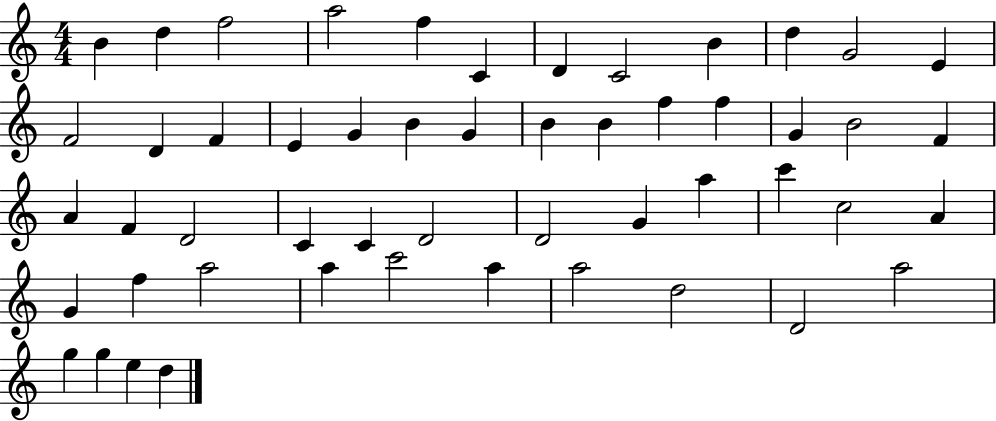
X:1
T:
M:4/4
L:1/8
K:C
B2 d2 f4 | a4 f2 C2 | D2 C4 B2 | d2 G4 E2 |
F4 D2 F2 | E2 G2 B2 G2 | B2 B2 f2 f2 | G2 B4 F2 |
A2 F2 D4 | C2 C2 D4 | D4 G2 a2 | c'2 c4 A2 |
G2 f2 a4 | a2 c'4 a2 | a4 d4 | D4 a4 |
g2 g2 e2 d2 |]